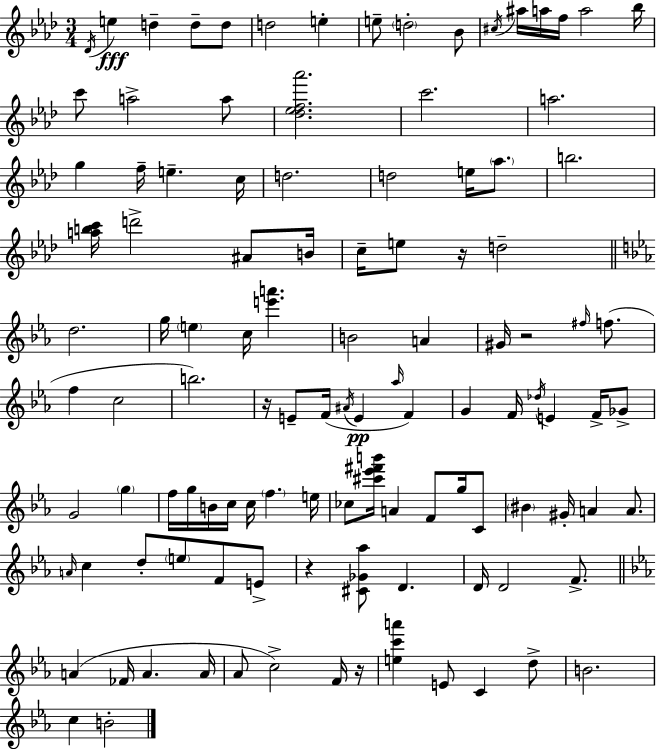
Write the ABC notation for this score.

X:1
T:
M:3/4
L:1/8
K:Fm
{/D/2} !fff!=e2 !tenuto!=d2 !tenuto!=d =d | =d4 .=e2 | !tenuto!=e .=d4 B | {/^c/2} ^a/2 =a/2 f/2 =a4 b/2 |
c' !accent!=a4 =a | [defa']6 | c'6 | =a6 |
g2 !tenuto!f/2 !tenuto!=e3 c/2 | =d6 | =d4 =e/2 a3/2 | =b6 |
[=a=bc']/2 !accent!=d'4 ^A =B/2 | !tenuto!c/2 =e z/2 !tenuto!=d4 ||
K:Eb
d6 | g/2 =e2 c/2 [=e'=a']3 | =B4 =A2 | ^G/2 z4 {^f/2} (=f3/2 |
f2 c4 | =b6) | z/2 !tenuto!=E (F/2 {/^A/2} !pp!=E2 {_a/2} F2) | G2 F/2 {/_d/2} =E2 !accent!F/2 !accent!_G |
G4 g2 | f/2 g/2 =B/2 c/2 c/2 f3 =e/2 | _c [^c'e'^f'=b']/2 =A2 =F g/2 =C | ^B2 .^G/2 =A2 =A3/2 |
{=A/2} c2 .d =e F !accent!=E | z2 [^C_Ga] D3 | D/2 D4 !accent!F3/2 ||
K:Eb
(=A2 _F/2 =A3 =A/2 | A !accent!c4) F/2 z/2 | [=ec'=a']2 =E C2 !accent!d | =B6 |
c2 .=B4 |]